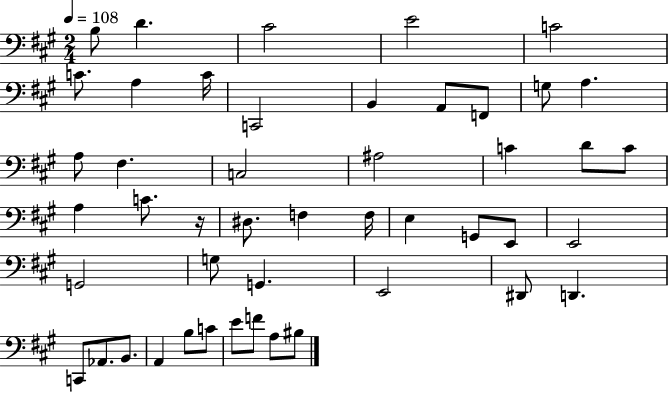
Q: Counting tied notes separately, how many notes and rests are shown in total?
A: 47